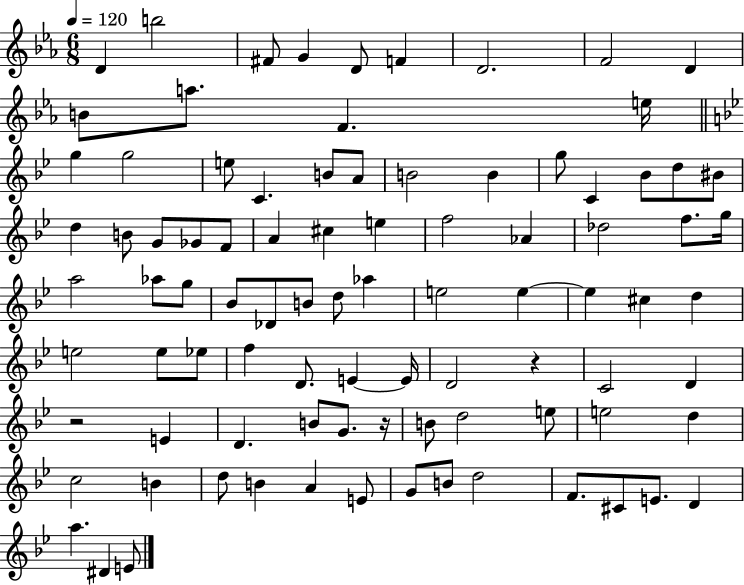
{
  \clef treble
  \numericTimeSignature
  \time 6/8
  \key ees \major
  \tempo 4 = 120
  d'4 b''2 | fis'8 g'4 d'8 f'4 | d'2. | f'2 d'4 | \break b'8 a''8. f'4. e''16 | \bar "||" \break \key bes \major g''4 g''2 | e''8 c'4. b'8 a'8 | b'2 b'4 | g''8 c'4 bes'8 d''8 bis'8 | \break d''4 b'8 g'8 ges'8 f'8 | a'4 cis''4 e''4 | f''2 aes'4 | des''2 f''8. g''16 | \break a''2 aes''8 g''8 | bes'8 des'8 b'8 d''8 aes''4 | e''2 e''4~ | e''4 cis''4 d''4 | \break e''2 e''8 ees''8 | f''4 d'8. e'4~ e'16 | d'2 r4 | c'2 d'4 | \break r2 e'4 | d'4. b'8 g'8. r16 | b'8 d''2 e''8 | e''2 d''4 | \break c''2 b'4 | d''8 b'4 a'4 e'8 | g'8 b'8 d''2 | f'8. cis'8 e'8. d'4 | \break a''4. dis'4 e'8 | \bar "|."
}